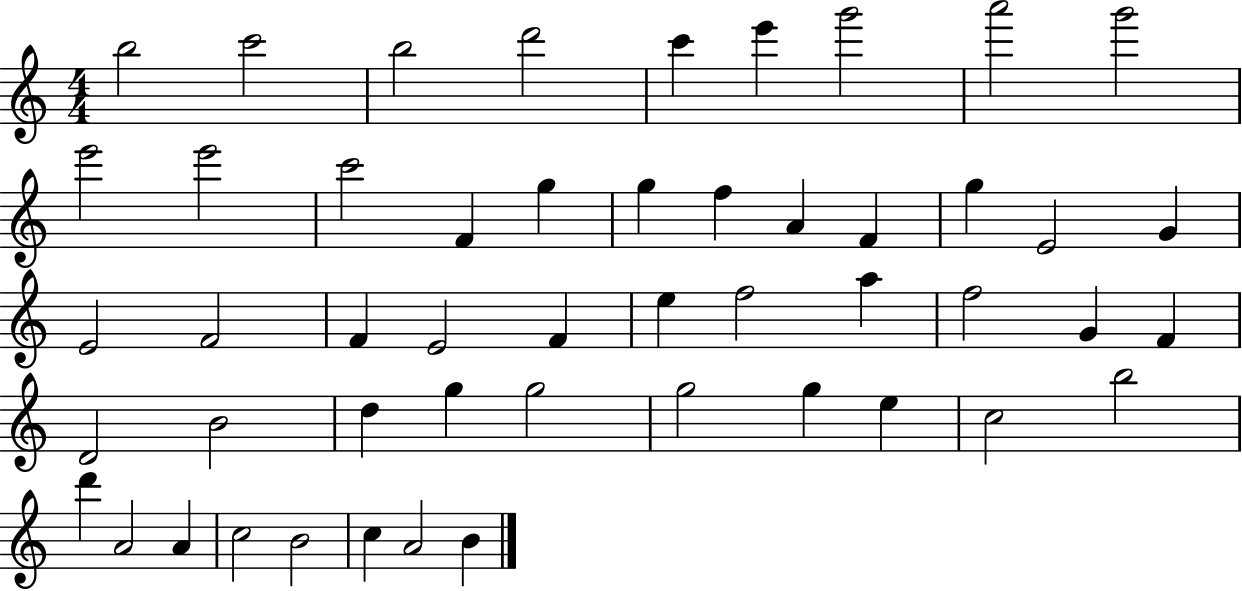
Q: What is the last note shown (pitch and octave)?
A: B4